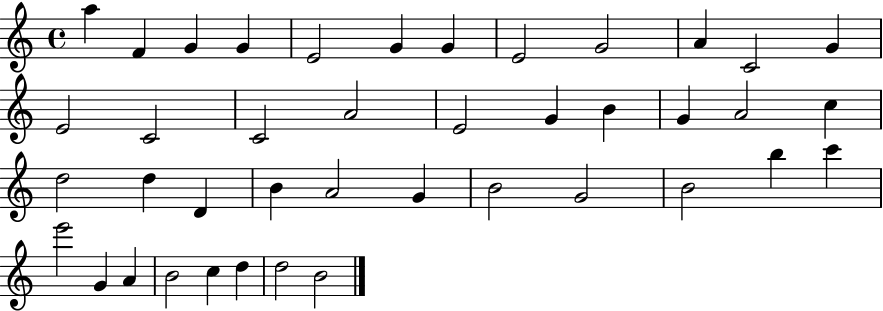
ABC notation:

X:1
T:
M:C
L:1/8
K:C
a2 F2 G2 G2 | E4 G2 G2 | E4 G4 | A2 C4 G2 |
E4 C4 | C4 A4 | E4 G2 B2 | G2 A4 c2 |
d4 d2 D2 | B2 A4 G2 | B4 G4 | B4 b2 c'2 |
e'4 G2 A2 | B4 c2 d2 | d4 B4 |]